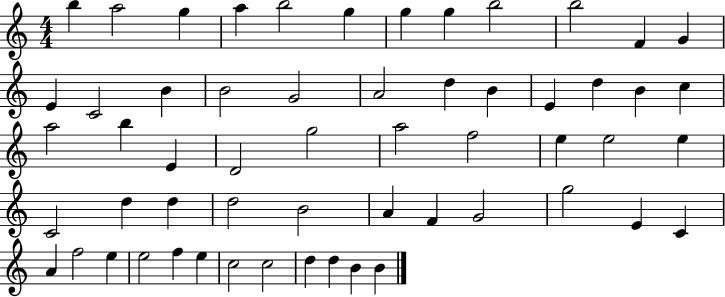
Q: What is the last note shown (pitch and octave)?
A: B4